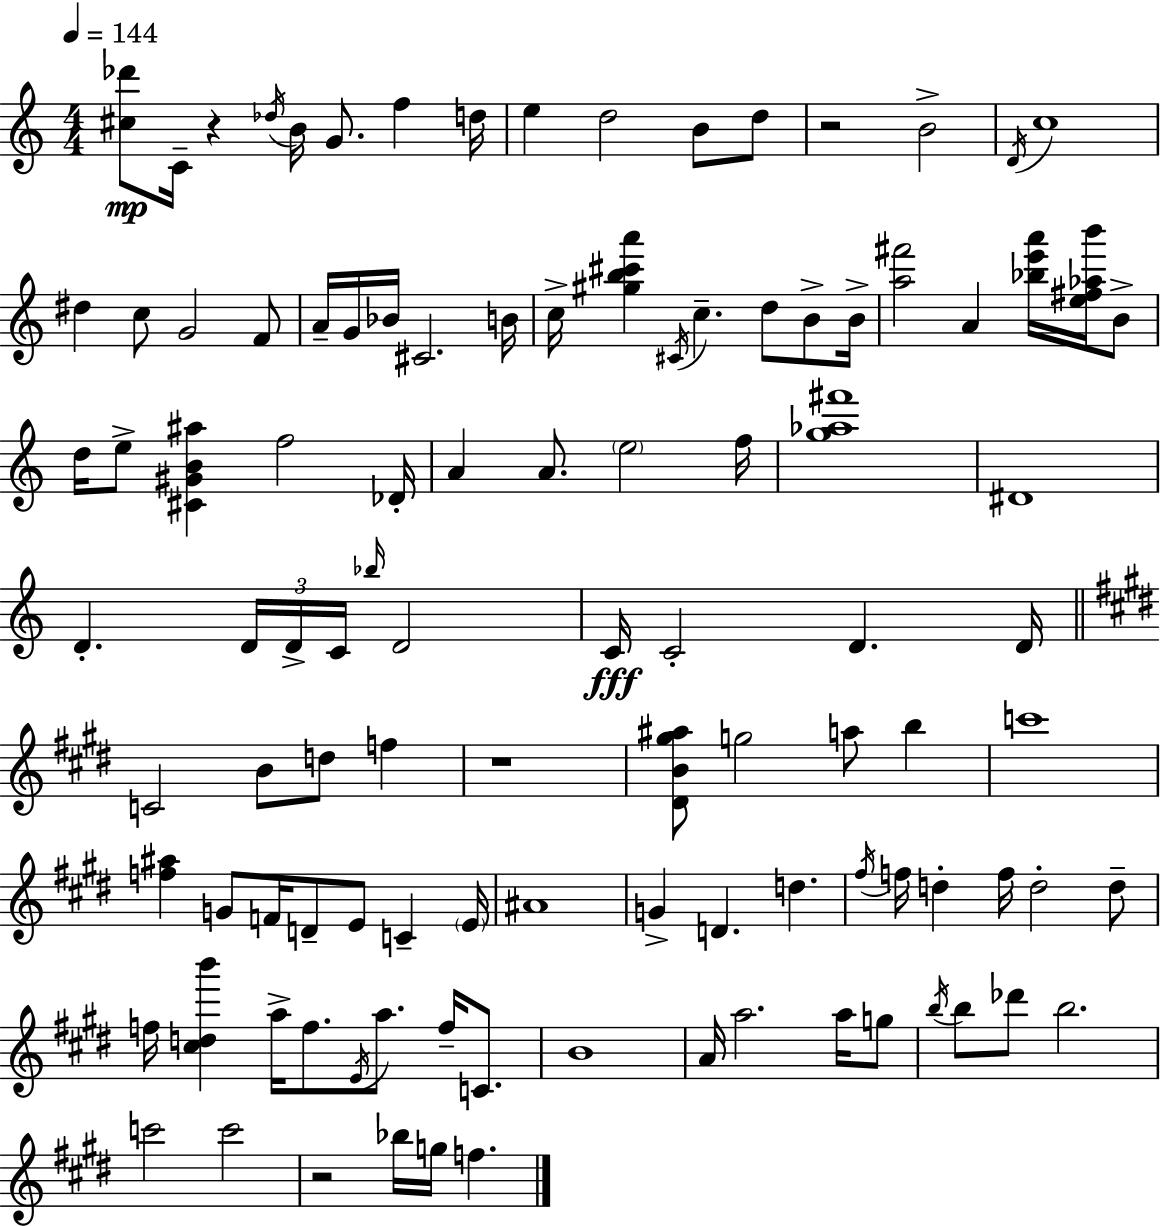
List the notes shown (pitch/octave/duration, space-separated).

[C#5,Db6]/e C4/s R/q {Db5/s} B4/s G4/e. F5/q D5/s E5/q D5/h B4/e D5/e R/h B4/h {D4/s} C5/w D#5/q C5/e G4/h F4/e A4/s G4/s Bb4/s C#4/h. B4/s C5/s [G#5,B5,C#6,A6]/q {C#4/s} C5/q. D5/e B4/e B4/s [A5,F#6]/h A4/q [Bb5,E6,A6]/s [E5,F#5,Ab5,B6]/s B4/e D5/s E5/e [C#4,G#4,B4,A#5]/q F5/h Db4/s A4/q A4/e. E5/h F5/s [G5,Ab5,F#6]/w D#4/w D4/q. 3(D4/s D4/s C4/s) {Bb5/s} D4/h C4/s C4/h D4/q. D4/s C4/h B4/e D5/e F5/q R/w [D#4,B4,G#5,A#5]/e G5/h A5/e B5/q C6/w [F5,A#5]/q G4/e F4/s D4/e E4/e C4/q E4/s A#4/w G4/q D4/q. D5/q. {F#5/s} F5/s D5/q F5/s D5/h D5/e F5/s [C#5,D5,B6]/q A5/s F5/e. {E4/s} A5/e. F5/s C4/e. B4/w A4/s A5/h. A5/s G5/e {B5/s} B5/e Db6/e B5/h. C6/h C6/h R/h Bb5/s G5/s F5/q.